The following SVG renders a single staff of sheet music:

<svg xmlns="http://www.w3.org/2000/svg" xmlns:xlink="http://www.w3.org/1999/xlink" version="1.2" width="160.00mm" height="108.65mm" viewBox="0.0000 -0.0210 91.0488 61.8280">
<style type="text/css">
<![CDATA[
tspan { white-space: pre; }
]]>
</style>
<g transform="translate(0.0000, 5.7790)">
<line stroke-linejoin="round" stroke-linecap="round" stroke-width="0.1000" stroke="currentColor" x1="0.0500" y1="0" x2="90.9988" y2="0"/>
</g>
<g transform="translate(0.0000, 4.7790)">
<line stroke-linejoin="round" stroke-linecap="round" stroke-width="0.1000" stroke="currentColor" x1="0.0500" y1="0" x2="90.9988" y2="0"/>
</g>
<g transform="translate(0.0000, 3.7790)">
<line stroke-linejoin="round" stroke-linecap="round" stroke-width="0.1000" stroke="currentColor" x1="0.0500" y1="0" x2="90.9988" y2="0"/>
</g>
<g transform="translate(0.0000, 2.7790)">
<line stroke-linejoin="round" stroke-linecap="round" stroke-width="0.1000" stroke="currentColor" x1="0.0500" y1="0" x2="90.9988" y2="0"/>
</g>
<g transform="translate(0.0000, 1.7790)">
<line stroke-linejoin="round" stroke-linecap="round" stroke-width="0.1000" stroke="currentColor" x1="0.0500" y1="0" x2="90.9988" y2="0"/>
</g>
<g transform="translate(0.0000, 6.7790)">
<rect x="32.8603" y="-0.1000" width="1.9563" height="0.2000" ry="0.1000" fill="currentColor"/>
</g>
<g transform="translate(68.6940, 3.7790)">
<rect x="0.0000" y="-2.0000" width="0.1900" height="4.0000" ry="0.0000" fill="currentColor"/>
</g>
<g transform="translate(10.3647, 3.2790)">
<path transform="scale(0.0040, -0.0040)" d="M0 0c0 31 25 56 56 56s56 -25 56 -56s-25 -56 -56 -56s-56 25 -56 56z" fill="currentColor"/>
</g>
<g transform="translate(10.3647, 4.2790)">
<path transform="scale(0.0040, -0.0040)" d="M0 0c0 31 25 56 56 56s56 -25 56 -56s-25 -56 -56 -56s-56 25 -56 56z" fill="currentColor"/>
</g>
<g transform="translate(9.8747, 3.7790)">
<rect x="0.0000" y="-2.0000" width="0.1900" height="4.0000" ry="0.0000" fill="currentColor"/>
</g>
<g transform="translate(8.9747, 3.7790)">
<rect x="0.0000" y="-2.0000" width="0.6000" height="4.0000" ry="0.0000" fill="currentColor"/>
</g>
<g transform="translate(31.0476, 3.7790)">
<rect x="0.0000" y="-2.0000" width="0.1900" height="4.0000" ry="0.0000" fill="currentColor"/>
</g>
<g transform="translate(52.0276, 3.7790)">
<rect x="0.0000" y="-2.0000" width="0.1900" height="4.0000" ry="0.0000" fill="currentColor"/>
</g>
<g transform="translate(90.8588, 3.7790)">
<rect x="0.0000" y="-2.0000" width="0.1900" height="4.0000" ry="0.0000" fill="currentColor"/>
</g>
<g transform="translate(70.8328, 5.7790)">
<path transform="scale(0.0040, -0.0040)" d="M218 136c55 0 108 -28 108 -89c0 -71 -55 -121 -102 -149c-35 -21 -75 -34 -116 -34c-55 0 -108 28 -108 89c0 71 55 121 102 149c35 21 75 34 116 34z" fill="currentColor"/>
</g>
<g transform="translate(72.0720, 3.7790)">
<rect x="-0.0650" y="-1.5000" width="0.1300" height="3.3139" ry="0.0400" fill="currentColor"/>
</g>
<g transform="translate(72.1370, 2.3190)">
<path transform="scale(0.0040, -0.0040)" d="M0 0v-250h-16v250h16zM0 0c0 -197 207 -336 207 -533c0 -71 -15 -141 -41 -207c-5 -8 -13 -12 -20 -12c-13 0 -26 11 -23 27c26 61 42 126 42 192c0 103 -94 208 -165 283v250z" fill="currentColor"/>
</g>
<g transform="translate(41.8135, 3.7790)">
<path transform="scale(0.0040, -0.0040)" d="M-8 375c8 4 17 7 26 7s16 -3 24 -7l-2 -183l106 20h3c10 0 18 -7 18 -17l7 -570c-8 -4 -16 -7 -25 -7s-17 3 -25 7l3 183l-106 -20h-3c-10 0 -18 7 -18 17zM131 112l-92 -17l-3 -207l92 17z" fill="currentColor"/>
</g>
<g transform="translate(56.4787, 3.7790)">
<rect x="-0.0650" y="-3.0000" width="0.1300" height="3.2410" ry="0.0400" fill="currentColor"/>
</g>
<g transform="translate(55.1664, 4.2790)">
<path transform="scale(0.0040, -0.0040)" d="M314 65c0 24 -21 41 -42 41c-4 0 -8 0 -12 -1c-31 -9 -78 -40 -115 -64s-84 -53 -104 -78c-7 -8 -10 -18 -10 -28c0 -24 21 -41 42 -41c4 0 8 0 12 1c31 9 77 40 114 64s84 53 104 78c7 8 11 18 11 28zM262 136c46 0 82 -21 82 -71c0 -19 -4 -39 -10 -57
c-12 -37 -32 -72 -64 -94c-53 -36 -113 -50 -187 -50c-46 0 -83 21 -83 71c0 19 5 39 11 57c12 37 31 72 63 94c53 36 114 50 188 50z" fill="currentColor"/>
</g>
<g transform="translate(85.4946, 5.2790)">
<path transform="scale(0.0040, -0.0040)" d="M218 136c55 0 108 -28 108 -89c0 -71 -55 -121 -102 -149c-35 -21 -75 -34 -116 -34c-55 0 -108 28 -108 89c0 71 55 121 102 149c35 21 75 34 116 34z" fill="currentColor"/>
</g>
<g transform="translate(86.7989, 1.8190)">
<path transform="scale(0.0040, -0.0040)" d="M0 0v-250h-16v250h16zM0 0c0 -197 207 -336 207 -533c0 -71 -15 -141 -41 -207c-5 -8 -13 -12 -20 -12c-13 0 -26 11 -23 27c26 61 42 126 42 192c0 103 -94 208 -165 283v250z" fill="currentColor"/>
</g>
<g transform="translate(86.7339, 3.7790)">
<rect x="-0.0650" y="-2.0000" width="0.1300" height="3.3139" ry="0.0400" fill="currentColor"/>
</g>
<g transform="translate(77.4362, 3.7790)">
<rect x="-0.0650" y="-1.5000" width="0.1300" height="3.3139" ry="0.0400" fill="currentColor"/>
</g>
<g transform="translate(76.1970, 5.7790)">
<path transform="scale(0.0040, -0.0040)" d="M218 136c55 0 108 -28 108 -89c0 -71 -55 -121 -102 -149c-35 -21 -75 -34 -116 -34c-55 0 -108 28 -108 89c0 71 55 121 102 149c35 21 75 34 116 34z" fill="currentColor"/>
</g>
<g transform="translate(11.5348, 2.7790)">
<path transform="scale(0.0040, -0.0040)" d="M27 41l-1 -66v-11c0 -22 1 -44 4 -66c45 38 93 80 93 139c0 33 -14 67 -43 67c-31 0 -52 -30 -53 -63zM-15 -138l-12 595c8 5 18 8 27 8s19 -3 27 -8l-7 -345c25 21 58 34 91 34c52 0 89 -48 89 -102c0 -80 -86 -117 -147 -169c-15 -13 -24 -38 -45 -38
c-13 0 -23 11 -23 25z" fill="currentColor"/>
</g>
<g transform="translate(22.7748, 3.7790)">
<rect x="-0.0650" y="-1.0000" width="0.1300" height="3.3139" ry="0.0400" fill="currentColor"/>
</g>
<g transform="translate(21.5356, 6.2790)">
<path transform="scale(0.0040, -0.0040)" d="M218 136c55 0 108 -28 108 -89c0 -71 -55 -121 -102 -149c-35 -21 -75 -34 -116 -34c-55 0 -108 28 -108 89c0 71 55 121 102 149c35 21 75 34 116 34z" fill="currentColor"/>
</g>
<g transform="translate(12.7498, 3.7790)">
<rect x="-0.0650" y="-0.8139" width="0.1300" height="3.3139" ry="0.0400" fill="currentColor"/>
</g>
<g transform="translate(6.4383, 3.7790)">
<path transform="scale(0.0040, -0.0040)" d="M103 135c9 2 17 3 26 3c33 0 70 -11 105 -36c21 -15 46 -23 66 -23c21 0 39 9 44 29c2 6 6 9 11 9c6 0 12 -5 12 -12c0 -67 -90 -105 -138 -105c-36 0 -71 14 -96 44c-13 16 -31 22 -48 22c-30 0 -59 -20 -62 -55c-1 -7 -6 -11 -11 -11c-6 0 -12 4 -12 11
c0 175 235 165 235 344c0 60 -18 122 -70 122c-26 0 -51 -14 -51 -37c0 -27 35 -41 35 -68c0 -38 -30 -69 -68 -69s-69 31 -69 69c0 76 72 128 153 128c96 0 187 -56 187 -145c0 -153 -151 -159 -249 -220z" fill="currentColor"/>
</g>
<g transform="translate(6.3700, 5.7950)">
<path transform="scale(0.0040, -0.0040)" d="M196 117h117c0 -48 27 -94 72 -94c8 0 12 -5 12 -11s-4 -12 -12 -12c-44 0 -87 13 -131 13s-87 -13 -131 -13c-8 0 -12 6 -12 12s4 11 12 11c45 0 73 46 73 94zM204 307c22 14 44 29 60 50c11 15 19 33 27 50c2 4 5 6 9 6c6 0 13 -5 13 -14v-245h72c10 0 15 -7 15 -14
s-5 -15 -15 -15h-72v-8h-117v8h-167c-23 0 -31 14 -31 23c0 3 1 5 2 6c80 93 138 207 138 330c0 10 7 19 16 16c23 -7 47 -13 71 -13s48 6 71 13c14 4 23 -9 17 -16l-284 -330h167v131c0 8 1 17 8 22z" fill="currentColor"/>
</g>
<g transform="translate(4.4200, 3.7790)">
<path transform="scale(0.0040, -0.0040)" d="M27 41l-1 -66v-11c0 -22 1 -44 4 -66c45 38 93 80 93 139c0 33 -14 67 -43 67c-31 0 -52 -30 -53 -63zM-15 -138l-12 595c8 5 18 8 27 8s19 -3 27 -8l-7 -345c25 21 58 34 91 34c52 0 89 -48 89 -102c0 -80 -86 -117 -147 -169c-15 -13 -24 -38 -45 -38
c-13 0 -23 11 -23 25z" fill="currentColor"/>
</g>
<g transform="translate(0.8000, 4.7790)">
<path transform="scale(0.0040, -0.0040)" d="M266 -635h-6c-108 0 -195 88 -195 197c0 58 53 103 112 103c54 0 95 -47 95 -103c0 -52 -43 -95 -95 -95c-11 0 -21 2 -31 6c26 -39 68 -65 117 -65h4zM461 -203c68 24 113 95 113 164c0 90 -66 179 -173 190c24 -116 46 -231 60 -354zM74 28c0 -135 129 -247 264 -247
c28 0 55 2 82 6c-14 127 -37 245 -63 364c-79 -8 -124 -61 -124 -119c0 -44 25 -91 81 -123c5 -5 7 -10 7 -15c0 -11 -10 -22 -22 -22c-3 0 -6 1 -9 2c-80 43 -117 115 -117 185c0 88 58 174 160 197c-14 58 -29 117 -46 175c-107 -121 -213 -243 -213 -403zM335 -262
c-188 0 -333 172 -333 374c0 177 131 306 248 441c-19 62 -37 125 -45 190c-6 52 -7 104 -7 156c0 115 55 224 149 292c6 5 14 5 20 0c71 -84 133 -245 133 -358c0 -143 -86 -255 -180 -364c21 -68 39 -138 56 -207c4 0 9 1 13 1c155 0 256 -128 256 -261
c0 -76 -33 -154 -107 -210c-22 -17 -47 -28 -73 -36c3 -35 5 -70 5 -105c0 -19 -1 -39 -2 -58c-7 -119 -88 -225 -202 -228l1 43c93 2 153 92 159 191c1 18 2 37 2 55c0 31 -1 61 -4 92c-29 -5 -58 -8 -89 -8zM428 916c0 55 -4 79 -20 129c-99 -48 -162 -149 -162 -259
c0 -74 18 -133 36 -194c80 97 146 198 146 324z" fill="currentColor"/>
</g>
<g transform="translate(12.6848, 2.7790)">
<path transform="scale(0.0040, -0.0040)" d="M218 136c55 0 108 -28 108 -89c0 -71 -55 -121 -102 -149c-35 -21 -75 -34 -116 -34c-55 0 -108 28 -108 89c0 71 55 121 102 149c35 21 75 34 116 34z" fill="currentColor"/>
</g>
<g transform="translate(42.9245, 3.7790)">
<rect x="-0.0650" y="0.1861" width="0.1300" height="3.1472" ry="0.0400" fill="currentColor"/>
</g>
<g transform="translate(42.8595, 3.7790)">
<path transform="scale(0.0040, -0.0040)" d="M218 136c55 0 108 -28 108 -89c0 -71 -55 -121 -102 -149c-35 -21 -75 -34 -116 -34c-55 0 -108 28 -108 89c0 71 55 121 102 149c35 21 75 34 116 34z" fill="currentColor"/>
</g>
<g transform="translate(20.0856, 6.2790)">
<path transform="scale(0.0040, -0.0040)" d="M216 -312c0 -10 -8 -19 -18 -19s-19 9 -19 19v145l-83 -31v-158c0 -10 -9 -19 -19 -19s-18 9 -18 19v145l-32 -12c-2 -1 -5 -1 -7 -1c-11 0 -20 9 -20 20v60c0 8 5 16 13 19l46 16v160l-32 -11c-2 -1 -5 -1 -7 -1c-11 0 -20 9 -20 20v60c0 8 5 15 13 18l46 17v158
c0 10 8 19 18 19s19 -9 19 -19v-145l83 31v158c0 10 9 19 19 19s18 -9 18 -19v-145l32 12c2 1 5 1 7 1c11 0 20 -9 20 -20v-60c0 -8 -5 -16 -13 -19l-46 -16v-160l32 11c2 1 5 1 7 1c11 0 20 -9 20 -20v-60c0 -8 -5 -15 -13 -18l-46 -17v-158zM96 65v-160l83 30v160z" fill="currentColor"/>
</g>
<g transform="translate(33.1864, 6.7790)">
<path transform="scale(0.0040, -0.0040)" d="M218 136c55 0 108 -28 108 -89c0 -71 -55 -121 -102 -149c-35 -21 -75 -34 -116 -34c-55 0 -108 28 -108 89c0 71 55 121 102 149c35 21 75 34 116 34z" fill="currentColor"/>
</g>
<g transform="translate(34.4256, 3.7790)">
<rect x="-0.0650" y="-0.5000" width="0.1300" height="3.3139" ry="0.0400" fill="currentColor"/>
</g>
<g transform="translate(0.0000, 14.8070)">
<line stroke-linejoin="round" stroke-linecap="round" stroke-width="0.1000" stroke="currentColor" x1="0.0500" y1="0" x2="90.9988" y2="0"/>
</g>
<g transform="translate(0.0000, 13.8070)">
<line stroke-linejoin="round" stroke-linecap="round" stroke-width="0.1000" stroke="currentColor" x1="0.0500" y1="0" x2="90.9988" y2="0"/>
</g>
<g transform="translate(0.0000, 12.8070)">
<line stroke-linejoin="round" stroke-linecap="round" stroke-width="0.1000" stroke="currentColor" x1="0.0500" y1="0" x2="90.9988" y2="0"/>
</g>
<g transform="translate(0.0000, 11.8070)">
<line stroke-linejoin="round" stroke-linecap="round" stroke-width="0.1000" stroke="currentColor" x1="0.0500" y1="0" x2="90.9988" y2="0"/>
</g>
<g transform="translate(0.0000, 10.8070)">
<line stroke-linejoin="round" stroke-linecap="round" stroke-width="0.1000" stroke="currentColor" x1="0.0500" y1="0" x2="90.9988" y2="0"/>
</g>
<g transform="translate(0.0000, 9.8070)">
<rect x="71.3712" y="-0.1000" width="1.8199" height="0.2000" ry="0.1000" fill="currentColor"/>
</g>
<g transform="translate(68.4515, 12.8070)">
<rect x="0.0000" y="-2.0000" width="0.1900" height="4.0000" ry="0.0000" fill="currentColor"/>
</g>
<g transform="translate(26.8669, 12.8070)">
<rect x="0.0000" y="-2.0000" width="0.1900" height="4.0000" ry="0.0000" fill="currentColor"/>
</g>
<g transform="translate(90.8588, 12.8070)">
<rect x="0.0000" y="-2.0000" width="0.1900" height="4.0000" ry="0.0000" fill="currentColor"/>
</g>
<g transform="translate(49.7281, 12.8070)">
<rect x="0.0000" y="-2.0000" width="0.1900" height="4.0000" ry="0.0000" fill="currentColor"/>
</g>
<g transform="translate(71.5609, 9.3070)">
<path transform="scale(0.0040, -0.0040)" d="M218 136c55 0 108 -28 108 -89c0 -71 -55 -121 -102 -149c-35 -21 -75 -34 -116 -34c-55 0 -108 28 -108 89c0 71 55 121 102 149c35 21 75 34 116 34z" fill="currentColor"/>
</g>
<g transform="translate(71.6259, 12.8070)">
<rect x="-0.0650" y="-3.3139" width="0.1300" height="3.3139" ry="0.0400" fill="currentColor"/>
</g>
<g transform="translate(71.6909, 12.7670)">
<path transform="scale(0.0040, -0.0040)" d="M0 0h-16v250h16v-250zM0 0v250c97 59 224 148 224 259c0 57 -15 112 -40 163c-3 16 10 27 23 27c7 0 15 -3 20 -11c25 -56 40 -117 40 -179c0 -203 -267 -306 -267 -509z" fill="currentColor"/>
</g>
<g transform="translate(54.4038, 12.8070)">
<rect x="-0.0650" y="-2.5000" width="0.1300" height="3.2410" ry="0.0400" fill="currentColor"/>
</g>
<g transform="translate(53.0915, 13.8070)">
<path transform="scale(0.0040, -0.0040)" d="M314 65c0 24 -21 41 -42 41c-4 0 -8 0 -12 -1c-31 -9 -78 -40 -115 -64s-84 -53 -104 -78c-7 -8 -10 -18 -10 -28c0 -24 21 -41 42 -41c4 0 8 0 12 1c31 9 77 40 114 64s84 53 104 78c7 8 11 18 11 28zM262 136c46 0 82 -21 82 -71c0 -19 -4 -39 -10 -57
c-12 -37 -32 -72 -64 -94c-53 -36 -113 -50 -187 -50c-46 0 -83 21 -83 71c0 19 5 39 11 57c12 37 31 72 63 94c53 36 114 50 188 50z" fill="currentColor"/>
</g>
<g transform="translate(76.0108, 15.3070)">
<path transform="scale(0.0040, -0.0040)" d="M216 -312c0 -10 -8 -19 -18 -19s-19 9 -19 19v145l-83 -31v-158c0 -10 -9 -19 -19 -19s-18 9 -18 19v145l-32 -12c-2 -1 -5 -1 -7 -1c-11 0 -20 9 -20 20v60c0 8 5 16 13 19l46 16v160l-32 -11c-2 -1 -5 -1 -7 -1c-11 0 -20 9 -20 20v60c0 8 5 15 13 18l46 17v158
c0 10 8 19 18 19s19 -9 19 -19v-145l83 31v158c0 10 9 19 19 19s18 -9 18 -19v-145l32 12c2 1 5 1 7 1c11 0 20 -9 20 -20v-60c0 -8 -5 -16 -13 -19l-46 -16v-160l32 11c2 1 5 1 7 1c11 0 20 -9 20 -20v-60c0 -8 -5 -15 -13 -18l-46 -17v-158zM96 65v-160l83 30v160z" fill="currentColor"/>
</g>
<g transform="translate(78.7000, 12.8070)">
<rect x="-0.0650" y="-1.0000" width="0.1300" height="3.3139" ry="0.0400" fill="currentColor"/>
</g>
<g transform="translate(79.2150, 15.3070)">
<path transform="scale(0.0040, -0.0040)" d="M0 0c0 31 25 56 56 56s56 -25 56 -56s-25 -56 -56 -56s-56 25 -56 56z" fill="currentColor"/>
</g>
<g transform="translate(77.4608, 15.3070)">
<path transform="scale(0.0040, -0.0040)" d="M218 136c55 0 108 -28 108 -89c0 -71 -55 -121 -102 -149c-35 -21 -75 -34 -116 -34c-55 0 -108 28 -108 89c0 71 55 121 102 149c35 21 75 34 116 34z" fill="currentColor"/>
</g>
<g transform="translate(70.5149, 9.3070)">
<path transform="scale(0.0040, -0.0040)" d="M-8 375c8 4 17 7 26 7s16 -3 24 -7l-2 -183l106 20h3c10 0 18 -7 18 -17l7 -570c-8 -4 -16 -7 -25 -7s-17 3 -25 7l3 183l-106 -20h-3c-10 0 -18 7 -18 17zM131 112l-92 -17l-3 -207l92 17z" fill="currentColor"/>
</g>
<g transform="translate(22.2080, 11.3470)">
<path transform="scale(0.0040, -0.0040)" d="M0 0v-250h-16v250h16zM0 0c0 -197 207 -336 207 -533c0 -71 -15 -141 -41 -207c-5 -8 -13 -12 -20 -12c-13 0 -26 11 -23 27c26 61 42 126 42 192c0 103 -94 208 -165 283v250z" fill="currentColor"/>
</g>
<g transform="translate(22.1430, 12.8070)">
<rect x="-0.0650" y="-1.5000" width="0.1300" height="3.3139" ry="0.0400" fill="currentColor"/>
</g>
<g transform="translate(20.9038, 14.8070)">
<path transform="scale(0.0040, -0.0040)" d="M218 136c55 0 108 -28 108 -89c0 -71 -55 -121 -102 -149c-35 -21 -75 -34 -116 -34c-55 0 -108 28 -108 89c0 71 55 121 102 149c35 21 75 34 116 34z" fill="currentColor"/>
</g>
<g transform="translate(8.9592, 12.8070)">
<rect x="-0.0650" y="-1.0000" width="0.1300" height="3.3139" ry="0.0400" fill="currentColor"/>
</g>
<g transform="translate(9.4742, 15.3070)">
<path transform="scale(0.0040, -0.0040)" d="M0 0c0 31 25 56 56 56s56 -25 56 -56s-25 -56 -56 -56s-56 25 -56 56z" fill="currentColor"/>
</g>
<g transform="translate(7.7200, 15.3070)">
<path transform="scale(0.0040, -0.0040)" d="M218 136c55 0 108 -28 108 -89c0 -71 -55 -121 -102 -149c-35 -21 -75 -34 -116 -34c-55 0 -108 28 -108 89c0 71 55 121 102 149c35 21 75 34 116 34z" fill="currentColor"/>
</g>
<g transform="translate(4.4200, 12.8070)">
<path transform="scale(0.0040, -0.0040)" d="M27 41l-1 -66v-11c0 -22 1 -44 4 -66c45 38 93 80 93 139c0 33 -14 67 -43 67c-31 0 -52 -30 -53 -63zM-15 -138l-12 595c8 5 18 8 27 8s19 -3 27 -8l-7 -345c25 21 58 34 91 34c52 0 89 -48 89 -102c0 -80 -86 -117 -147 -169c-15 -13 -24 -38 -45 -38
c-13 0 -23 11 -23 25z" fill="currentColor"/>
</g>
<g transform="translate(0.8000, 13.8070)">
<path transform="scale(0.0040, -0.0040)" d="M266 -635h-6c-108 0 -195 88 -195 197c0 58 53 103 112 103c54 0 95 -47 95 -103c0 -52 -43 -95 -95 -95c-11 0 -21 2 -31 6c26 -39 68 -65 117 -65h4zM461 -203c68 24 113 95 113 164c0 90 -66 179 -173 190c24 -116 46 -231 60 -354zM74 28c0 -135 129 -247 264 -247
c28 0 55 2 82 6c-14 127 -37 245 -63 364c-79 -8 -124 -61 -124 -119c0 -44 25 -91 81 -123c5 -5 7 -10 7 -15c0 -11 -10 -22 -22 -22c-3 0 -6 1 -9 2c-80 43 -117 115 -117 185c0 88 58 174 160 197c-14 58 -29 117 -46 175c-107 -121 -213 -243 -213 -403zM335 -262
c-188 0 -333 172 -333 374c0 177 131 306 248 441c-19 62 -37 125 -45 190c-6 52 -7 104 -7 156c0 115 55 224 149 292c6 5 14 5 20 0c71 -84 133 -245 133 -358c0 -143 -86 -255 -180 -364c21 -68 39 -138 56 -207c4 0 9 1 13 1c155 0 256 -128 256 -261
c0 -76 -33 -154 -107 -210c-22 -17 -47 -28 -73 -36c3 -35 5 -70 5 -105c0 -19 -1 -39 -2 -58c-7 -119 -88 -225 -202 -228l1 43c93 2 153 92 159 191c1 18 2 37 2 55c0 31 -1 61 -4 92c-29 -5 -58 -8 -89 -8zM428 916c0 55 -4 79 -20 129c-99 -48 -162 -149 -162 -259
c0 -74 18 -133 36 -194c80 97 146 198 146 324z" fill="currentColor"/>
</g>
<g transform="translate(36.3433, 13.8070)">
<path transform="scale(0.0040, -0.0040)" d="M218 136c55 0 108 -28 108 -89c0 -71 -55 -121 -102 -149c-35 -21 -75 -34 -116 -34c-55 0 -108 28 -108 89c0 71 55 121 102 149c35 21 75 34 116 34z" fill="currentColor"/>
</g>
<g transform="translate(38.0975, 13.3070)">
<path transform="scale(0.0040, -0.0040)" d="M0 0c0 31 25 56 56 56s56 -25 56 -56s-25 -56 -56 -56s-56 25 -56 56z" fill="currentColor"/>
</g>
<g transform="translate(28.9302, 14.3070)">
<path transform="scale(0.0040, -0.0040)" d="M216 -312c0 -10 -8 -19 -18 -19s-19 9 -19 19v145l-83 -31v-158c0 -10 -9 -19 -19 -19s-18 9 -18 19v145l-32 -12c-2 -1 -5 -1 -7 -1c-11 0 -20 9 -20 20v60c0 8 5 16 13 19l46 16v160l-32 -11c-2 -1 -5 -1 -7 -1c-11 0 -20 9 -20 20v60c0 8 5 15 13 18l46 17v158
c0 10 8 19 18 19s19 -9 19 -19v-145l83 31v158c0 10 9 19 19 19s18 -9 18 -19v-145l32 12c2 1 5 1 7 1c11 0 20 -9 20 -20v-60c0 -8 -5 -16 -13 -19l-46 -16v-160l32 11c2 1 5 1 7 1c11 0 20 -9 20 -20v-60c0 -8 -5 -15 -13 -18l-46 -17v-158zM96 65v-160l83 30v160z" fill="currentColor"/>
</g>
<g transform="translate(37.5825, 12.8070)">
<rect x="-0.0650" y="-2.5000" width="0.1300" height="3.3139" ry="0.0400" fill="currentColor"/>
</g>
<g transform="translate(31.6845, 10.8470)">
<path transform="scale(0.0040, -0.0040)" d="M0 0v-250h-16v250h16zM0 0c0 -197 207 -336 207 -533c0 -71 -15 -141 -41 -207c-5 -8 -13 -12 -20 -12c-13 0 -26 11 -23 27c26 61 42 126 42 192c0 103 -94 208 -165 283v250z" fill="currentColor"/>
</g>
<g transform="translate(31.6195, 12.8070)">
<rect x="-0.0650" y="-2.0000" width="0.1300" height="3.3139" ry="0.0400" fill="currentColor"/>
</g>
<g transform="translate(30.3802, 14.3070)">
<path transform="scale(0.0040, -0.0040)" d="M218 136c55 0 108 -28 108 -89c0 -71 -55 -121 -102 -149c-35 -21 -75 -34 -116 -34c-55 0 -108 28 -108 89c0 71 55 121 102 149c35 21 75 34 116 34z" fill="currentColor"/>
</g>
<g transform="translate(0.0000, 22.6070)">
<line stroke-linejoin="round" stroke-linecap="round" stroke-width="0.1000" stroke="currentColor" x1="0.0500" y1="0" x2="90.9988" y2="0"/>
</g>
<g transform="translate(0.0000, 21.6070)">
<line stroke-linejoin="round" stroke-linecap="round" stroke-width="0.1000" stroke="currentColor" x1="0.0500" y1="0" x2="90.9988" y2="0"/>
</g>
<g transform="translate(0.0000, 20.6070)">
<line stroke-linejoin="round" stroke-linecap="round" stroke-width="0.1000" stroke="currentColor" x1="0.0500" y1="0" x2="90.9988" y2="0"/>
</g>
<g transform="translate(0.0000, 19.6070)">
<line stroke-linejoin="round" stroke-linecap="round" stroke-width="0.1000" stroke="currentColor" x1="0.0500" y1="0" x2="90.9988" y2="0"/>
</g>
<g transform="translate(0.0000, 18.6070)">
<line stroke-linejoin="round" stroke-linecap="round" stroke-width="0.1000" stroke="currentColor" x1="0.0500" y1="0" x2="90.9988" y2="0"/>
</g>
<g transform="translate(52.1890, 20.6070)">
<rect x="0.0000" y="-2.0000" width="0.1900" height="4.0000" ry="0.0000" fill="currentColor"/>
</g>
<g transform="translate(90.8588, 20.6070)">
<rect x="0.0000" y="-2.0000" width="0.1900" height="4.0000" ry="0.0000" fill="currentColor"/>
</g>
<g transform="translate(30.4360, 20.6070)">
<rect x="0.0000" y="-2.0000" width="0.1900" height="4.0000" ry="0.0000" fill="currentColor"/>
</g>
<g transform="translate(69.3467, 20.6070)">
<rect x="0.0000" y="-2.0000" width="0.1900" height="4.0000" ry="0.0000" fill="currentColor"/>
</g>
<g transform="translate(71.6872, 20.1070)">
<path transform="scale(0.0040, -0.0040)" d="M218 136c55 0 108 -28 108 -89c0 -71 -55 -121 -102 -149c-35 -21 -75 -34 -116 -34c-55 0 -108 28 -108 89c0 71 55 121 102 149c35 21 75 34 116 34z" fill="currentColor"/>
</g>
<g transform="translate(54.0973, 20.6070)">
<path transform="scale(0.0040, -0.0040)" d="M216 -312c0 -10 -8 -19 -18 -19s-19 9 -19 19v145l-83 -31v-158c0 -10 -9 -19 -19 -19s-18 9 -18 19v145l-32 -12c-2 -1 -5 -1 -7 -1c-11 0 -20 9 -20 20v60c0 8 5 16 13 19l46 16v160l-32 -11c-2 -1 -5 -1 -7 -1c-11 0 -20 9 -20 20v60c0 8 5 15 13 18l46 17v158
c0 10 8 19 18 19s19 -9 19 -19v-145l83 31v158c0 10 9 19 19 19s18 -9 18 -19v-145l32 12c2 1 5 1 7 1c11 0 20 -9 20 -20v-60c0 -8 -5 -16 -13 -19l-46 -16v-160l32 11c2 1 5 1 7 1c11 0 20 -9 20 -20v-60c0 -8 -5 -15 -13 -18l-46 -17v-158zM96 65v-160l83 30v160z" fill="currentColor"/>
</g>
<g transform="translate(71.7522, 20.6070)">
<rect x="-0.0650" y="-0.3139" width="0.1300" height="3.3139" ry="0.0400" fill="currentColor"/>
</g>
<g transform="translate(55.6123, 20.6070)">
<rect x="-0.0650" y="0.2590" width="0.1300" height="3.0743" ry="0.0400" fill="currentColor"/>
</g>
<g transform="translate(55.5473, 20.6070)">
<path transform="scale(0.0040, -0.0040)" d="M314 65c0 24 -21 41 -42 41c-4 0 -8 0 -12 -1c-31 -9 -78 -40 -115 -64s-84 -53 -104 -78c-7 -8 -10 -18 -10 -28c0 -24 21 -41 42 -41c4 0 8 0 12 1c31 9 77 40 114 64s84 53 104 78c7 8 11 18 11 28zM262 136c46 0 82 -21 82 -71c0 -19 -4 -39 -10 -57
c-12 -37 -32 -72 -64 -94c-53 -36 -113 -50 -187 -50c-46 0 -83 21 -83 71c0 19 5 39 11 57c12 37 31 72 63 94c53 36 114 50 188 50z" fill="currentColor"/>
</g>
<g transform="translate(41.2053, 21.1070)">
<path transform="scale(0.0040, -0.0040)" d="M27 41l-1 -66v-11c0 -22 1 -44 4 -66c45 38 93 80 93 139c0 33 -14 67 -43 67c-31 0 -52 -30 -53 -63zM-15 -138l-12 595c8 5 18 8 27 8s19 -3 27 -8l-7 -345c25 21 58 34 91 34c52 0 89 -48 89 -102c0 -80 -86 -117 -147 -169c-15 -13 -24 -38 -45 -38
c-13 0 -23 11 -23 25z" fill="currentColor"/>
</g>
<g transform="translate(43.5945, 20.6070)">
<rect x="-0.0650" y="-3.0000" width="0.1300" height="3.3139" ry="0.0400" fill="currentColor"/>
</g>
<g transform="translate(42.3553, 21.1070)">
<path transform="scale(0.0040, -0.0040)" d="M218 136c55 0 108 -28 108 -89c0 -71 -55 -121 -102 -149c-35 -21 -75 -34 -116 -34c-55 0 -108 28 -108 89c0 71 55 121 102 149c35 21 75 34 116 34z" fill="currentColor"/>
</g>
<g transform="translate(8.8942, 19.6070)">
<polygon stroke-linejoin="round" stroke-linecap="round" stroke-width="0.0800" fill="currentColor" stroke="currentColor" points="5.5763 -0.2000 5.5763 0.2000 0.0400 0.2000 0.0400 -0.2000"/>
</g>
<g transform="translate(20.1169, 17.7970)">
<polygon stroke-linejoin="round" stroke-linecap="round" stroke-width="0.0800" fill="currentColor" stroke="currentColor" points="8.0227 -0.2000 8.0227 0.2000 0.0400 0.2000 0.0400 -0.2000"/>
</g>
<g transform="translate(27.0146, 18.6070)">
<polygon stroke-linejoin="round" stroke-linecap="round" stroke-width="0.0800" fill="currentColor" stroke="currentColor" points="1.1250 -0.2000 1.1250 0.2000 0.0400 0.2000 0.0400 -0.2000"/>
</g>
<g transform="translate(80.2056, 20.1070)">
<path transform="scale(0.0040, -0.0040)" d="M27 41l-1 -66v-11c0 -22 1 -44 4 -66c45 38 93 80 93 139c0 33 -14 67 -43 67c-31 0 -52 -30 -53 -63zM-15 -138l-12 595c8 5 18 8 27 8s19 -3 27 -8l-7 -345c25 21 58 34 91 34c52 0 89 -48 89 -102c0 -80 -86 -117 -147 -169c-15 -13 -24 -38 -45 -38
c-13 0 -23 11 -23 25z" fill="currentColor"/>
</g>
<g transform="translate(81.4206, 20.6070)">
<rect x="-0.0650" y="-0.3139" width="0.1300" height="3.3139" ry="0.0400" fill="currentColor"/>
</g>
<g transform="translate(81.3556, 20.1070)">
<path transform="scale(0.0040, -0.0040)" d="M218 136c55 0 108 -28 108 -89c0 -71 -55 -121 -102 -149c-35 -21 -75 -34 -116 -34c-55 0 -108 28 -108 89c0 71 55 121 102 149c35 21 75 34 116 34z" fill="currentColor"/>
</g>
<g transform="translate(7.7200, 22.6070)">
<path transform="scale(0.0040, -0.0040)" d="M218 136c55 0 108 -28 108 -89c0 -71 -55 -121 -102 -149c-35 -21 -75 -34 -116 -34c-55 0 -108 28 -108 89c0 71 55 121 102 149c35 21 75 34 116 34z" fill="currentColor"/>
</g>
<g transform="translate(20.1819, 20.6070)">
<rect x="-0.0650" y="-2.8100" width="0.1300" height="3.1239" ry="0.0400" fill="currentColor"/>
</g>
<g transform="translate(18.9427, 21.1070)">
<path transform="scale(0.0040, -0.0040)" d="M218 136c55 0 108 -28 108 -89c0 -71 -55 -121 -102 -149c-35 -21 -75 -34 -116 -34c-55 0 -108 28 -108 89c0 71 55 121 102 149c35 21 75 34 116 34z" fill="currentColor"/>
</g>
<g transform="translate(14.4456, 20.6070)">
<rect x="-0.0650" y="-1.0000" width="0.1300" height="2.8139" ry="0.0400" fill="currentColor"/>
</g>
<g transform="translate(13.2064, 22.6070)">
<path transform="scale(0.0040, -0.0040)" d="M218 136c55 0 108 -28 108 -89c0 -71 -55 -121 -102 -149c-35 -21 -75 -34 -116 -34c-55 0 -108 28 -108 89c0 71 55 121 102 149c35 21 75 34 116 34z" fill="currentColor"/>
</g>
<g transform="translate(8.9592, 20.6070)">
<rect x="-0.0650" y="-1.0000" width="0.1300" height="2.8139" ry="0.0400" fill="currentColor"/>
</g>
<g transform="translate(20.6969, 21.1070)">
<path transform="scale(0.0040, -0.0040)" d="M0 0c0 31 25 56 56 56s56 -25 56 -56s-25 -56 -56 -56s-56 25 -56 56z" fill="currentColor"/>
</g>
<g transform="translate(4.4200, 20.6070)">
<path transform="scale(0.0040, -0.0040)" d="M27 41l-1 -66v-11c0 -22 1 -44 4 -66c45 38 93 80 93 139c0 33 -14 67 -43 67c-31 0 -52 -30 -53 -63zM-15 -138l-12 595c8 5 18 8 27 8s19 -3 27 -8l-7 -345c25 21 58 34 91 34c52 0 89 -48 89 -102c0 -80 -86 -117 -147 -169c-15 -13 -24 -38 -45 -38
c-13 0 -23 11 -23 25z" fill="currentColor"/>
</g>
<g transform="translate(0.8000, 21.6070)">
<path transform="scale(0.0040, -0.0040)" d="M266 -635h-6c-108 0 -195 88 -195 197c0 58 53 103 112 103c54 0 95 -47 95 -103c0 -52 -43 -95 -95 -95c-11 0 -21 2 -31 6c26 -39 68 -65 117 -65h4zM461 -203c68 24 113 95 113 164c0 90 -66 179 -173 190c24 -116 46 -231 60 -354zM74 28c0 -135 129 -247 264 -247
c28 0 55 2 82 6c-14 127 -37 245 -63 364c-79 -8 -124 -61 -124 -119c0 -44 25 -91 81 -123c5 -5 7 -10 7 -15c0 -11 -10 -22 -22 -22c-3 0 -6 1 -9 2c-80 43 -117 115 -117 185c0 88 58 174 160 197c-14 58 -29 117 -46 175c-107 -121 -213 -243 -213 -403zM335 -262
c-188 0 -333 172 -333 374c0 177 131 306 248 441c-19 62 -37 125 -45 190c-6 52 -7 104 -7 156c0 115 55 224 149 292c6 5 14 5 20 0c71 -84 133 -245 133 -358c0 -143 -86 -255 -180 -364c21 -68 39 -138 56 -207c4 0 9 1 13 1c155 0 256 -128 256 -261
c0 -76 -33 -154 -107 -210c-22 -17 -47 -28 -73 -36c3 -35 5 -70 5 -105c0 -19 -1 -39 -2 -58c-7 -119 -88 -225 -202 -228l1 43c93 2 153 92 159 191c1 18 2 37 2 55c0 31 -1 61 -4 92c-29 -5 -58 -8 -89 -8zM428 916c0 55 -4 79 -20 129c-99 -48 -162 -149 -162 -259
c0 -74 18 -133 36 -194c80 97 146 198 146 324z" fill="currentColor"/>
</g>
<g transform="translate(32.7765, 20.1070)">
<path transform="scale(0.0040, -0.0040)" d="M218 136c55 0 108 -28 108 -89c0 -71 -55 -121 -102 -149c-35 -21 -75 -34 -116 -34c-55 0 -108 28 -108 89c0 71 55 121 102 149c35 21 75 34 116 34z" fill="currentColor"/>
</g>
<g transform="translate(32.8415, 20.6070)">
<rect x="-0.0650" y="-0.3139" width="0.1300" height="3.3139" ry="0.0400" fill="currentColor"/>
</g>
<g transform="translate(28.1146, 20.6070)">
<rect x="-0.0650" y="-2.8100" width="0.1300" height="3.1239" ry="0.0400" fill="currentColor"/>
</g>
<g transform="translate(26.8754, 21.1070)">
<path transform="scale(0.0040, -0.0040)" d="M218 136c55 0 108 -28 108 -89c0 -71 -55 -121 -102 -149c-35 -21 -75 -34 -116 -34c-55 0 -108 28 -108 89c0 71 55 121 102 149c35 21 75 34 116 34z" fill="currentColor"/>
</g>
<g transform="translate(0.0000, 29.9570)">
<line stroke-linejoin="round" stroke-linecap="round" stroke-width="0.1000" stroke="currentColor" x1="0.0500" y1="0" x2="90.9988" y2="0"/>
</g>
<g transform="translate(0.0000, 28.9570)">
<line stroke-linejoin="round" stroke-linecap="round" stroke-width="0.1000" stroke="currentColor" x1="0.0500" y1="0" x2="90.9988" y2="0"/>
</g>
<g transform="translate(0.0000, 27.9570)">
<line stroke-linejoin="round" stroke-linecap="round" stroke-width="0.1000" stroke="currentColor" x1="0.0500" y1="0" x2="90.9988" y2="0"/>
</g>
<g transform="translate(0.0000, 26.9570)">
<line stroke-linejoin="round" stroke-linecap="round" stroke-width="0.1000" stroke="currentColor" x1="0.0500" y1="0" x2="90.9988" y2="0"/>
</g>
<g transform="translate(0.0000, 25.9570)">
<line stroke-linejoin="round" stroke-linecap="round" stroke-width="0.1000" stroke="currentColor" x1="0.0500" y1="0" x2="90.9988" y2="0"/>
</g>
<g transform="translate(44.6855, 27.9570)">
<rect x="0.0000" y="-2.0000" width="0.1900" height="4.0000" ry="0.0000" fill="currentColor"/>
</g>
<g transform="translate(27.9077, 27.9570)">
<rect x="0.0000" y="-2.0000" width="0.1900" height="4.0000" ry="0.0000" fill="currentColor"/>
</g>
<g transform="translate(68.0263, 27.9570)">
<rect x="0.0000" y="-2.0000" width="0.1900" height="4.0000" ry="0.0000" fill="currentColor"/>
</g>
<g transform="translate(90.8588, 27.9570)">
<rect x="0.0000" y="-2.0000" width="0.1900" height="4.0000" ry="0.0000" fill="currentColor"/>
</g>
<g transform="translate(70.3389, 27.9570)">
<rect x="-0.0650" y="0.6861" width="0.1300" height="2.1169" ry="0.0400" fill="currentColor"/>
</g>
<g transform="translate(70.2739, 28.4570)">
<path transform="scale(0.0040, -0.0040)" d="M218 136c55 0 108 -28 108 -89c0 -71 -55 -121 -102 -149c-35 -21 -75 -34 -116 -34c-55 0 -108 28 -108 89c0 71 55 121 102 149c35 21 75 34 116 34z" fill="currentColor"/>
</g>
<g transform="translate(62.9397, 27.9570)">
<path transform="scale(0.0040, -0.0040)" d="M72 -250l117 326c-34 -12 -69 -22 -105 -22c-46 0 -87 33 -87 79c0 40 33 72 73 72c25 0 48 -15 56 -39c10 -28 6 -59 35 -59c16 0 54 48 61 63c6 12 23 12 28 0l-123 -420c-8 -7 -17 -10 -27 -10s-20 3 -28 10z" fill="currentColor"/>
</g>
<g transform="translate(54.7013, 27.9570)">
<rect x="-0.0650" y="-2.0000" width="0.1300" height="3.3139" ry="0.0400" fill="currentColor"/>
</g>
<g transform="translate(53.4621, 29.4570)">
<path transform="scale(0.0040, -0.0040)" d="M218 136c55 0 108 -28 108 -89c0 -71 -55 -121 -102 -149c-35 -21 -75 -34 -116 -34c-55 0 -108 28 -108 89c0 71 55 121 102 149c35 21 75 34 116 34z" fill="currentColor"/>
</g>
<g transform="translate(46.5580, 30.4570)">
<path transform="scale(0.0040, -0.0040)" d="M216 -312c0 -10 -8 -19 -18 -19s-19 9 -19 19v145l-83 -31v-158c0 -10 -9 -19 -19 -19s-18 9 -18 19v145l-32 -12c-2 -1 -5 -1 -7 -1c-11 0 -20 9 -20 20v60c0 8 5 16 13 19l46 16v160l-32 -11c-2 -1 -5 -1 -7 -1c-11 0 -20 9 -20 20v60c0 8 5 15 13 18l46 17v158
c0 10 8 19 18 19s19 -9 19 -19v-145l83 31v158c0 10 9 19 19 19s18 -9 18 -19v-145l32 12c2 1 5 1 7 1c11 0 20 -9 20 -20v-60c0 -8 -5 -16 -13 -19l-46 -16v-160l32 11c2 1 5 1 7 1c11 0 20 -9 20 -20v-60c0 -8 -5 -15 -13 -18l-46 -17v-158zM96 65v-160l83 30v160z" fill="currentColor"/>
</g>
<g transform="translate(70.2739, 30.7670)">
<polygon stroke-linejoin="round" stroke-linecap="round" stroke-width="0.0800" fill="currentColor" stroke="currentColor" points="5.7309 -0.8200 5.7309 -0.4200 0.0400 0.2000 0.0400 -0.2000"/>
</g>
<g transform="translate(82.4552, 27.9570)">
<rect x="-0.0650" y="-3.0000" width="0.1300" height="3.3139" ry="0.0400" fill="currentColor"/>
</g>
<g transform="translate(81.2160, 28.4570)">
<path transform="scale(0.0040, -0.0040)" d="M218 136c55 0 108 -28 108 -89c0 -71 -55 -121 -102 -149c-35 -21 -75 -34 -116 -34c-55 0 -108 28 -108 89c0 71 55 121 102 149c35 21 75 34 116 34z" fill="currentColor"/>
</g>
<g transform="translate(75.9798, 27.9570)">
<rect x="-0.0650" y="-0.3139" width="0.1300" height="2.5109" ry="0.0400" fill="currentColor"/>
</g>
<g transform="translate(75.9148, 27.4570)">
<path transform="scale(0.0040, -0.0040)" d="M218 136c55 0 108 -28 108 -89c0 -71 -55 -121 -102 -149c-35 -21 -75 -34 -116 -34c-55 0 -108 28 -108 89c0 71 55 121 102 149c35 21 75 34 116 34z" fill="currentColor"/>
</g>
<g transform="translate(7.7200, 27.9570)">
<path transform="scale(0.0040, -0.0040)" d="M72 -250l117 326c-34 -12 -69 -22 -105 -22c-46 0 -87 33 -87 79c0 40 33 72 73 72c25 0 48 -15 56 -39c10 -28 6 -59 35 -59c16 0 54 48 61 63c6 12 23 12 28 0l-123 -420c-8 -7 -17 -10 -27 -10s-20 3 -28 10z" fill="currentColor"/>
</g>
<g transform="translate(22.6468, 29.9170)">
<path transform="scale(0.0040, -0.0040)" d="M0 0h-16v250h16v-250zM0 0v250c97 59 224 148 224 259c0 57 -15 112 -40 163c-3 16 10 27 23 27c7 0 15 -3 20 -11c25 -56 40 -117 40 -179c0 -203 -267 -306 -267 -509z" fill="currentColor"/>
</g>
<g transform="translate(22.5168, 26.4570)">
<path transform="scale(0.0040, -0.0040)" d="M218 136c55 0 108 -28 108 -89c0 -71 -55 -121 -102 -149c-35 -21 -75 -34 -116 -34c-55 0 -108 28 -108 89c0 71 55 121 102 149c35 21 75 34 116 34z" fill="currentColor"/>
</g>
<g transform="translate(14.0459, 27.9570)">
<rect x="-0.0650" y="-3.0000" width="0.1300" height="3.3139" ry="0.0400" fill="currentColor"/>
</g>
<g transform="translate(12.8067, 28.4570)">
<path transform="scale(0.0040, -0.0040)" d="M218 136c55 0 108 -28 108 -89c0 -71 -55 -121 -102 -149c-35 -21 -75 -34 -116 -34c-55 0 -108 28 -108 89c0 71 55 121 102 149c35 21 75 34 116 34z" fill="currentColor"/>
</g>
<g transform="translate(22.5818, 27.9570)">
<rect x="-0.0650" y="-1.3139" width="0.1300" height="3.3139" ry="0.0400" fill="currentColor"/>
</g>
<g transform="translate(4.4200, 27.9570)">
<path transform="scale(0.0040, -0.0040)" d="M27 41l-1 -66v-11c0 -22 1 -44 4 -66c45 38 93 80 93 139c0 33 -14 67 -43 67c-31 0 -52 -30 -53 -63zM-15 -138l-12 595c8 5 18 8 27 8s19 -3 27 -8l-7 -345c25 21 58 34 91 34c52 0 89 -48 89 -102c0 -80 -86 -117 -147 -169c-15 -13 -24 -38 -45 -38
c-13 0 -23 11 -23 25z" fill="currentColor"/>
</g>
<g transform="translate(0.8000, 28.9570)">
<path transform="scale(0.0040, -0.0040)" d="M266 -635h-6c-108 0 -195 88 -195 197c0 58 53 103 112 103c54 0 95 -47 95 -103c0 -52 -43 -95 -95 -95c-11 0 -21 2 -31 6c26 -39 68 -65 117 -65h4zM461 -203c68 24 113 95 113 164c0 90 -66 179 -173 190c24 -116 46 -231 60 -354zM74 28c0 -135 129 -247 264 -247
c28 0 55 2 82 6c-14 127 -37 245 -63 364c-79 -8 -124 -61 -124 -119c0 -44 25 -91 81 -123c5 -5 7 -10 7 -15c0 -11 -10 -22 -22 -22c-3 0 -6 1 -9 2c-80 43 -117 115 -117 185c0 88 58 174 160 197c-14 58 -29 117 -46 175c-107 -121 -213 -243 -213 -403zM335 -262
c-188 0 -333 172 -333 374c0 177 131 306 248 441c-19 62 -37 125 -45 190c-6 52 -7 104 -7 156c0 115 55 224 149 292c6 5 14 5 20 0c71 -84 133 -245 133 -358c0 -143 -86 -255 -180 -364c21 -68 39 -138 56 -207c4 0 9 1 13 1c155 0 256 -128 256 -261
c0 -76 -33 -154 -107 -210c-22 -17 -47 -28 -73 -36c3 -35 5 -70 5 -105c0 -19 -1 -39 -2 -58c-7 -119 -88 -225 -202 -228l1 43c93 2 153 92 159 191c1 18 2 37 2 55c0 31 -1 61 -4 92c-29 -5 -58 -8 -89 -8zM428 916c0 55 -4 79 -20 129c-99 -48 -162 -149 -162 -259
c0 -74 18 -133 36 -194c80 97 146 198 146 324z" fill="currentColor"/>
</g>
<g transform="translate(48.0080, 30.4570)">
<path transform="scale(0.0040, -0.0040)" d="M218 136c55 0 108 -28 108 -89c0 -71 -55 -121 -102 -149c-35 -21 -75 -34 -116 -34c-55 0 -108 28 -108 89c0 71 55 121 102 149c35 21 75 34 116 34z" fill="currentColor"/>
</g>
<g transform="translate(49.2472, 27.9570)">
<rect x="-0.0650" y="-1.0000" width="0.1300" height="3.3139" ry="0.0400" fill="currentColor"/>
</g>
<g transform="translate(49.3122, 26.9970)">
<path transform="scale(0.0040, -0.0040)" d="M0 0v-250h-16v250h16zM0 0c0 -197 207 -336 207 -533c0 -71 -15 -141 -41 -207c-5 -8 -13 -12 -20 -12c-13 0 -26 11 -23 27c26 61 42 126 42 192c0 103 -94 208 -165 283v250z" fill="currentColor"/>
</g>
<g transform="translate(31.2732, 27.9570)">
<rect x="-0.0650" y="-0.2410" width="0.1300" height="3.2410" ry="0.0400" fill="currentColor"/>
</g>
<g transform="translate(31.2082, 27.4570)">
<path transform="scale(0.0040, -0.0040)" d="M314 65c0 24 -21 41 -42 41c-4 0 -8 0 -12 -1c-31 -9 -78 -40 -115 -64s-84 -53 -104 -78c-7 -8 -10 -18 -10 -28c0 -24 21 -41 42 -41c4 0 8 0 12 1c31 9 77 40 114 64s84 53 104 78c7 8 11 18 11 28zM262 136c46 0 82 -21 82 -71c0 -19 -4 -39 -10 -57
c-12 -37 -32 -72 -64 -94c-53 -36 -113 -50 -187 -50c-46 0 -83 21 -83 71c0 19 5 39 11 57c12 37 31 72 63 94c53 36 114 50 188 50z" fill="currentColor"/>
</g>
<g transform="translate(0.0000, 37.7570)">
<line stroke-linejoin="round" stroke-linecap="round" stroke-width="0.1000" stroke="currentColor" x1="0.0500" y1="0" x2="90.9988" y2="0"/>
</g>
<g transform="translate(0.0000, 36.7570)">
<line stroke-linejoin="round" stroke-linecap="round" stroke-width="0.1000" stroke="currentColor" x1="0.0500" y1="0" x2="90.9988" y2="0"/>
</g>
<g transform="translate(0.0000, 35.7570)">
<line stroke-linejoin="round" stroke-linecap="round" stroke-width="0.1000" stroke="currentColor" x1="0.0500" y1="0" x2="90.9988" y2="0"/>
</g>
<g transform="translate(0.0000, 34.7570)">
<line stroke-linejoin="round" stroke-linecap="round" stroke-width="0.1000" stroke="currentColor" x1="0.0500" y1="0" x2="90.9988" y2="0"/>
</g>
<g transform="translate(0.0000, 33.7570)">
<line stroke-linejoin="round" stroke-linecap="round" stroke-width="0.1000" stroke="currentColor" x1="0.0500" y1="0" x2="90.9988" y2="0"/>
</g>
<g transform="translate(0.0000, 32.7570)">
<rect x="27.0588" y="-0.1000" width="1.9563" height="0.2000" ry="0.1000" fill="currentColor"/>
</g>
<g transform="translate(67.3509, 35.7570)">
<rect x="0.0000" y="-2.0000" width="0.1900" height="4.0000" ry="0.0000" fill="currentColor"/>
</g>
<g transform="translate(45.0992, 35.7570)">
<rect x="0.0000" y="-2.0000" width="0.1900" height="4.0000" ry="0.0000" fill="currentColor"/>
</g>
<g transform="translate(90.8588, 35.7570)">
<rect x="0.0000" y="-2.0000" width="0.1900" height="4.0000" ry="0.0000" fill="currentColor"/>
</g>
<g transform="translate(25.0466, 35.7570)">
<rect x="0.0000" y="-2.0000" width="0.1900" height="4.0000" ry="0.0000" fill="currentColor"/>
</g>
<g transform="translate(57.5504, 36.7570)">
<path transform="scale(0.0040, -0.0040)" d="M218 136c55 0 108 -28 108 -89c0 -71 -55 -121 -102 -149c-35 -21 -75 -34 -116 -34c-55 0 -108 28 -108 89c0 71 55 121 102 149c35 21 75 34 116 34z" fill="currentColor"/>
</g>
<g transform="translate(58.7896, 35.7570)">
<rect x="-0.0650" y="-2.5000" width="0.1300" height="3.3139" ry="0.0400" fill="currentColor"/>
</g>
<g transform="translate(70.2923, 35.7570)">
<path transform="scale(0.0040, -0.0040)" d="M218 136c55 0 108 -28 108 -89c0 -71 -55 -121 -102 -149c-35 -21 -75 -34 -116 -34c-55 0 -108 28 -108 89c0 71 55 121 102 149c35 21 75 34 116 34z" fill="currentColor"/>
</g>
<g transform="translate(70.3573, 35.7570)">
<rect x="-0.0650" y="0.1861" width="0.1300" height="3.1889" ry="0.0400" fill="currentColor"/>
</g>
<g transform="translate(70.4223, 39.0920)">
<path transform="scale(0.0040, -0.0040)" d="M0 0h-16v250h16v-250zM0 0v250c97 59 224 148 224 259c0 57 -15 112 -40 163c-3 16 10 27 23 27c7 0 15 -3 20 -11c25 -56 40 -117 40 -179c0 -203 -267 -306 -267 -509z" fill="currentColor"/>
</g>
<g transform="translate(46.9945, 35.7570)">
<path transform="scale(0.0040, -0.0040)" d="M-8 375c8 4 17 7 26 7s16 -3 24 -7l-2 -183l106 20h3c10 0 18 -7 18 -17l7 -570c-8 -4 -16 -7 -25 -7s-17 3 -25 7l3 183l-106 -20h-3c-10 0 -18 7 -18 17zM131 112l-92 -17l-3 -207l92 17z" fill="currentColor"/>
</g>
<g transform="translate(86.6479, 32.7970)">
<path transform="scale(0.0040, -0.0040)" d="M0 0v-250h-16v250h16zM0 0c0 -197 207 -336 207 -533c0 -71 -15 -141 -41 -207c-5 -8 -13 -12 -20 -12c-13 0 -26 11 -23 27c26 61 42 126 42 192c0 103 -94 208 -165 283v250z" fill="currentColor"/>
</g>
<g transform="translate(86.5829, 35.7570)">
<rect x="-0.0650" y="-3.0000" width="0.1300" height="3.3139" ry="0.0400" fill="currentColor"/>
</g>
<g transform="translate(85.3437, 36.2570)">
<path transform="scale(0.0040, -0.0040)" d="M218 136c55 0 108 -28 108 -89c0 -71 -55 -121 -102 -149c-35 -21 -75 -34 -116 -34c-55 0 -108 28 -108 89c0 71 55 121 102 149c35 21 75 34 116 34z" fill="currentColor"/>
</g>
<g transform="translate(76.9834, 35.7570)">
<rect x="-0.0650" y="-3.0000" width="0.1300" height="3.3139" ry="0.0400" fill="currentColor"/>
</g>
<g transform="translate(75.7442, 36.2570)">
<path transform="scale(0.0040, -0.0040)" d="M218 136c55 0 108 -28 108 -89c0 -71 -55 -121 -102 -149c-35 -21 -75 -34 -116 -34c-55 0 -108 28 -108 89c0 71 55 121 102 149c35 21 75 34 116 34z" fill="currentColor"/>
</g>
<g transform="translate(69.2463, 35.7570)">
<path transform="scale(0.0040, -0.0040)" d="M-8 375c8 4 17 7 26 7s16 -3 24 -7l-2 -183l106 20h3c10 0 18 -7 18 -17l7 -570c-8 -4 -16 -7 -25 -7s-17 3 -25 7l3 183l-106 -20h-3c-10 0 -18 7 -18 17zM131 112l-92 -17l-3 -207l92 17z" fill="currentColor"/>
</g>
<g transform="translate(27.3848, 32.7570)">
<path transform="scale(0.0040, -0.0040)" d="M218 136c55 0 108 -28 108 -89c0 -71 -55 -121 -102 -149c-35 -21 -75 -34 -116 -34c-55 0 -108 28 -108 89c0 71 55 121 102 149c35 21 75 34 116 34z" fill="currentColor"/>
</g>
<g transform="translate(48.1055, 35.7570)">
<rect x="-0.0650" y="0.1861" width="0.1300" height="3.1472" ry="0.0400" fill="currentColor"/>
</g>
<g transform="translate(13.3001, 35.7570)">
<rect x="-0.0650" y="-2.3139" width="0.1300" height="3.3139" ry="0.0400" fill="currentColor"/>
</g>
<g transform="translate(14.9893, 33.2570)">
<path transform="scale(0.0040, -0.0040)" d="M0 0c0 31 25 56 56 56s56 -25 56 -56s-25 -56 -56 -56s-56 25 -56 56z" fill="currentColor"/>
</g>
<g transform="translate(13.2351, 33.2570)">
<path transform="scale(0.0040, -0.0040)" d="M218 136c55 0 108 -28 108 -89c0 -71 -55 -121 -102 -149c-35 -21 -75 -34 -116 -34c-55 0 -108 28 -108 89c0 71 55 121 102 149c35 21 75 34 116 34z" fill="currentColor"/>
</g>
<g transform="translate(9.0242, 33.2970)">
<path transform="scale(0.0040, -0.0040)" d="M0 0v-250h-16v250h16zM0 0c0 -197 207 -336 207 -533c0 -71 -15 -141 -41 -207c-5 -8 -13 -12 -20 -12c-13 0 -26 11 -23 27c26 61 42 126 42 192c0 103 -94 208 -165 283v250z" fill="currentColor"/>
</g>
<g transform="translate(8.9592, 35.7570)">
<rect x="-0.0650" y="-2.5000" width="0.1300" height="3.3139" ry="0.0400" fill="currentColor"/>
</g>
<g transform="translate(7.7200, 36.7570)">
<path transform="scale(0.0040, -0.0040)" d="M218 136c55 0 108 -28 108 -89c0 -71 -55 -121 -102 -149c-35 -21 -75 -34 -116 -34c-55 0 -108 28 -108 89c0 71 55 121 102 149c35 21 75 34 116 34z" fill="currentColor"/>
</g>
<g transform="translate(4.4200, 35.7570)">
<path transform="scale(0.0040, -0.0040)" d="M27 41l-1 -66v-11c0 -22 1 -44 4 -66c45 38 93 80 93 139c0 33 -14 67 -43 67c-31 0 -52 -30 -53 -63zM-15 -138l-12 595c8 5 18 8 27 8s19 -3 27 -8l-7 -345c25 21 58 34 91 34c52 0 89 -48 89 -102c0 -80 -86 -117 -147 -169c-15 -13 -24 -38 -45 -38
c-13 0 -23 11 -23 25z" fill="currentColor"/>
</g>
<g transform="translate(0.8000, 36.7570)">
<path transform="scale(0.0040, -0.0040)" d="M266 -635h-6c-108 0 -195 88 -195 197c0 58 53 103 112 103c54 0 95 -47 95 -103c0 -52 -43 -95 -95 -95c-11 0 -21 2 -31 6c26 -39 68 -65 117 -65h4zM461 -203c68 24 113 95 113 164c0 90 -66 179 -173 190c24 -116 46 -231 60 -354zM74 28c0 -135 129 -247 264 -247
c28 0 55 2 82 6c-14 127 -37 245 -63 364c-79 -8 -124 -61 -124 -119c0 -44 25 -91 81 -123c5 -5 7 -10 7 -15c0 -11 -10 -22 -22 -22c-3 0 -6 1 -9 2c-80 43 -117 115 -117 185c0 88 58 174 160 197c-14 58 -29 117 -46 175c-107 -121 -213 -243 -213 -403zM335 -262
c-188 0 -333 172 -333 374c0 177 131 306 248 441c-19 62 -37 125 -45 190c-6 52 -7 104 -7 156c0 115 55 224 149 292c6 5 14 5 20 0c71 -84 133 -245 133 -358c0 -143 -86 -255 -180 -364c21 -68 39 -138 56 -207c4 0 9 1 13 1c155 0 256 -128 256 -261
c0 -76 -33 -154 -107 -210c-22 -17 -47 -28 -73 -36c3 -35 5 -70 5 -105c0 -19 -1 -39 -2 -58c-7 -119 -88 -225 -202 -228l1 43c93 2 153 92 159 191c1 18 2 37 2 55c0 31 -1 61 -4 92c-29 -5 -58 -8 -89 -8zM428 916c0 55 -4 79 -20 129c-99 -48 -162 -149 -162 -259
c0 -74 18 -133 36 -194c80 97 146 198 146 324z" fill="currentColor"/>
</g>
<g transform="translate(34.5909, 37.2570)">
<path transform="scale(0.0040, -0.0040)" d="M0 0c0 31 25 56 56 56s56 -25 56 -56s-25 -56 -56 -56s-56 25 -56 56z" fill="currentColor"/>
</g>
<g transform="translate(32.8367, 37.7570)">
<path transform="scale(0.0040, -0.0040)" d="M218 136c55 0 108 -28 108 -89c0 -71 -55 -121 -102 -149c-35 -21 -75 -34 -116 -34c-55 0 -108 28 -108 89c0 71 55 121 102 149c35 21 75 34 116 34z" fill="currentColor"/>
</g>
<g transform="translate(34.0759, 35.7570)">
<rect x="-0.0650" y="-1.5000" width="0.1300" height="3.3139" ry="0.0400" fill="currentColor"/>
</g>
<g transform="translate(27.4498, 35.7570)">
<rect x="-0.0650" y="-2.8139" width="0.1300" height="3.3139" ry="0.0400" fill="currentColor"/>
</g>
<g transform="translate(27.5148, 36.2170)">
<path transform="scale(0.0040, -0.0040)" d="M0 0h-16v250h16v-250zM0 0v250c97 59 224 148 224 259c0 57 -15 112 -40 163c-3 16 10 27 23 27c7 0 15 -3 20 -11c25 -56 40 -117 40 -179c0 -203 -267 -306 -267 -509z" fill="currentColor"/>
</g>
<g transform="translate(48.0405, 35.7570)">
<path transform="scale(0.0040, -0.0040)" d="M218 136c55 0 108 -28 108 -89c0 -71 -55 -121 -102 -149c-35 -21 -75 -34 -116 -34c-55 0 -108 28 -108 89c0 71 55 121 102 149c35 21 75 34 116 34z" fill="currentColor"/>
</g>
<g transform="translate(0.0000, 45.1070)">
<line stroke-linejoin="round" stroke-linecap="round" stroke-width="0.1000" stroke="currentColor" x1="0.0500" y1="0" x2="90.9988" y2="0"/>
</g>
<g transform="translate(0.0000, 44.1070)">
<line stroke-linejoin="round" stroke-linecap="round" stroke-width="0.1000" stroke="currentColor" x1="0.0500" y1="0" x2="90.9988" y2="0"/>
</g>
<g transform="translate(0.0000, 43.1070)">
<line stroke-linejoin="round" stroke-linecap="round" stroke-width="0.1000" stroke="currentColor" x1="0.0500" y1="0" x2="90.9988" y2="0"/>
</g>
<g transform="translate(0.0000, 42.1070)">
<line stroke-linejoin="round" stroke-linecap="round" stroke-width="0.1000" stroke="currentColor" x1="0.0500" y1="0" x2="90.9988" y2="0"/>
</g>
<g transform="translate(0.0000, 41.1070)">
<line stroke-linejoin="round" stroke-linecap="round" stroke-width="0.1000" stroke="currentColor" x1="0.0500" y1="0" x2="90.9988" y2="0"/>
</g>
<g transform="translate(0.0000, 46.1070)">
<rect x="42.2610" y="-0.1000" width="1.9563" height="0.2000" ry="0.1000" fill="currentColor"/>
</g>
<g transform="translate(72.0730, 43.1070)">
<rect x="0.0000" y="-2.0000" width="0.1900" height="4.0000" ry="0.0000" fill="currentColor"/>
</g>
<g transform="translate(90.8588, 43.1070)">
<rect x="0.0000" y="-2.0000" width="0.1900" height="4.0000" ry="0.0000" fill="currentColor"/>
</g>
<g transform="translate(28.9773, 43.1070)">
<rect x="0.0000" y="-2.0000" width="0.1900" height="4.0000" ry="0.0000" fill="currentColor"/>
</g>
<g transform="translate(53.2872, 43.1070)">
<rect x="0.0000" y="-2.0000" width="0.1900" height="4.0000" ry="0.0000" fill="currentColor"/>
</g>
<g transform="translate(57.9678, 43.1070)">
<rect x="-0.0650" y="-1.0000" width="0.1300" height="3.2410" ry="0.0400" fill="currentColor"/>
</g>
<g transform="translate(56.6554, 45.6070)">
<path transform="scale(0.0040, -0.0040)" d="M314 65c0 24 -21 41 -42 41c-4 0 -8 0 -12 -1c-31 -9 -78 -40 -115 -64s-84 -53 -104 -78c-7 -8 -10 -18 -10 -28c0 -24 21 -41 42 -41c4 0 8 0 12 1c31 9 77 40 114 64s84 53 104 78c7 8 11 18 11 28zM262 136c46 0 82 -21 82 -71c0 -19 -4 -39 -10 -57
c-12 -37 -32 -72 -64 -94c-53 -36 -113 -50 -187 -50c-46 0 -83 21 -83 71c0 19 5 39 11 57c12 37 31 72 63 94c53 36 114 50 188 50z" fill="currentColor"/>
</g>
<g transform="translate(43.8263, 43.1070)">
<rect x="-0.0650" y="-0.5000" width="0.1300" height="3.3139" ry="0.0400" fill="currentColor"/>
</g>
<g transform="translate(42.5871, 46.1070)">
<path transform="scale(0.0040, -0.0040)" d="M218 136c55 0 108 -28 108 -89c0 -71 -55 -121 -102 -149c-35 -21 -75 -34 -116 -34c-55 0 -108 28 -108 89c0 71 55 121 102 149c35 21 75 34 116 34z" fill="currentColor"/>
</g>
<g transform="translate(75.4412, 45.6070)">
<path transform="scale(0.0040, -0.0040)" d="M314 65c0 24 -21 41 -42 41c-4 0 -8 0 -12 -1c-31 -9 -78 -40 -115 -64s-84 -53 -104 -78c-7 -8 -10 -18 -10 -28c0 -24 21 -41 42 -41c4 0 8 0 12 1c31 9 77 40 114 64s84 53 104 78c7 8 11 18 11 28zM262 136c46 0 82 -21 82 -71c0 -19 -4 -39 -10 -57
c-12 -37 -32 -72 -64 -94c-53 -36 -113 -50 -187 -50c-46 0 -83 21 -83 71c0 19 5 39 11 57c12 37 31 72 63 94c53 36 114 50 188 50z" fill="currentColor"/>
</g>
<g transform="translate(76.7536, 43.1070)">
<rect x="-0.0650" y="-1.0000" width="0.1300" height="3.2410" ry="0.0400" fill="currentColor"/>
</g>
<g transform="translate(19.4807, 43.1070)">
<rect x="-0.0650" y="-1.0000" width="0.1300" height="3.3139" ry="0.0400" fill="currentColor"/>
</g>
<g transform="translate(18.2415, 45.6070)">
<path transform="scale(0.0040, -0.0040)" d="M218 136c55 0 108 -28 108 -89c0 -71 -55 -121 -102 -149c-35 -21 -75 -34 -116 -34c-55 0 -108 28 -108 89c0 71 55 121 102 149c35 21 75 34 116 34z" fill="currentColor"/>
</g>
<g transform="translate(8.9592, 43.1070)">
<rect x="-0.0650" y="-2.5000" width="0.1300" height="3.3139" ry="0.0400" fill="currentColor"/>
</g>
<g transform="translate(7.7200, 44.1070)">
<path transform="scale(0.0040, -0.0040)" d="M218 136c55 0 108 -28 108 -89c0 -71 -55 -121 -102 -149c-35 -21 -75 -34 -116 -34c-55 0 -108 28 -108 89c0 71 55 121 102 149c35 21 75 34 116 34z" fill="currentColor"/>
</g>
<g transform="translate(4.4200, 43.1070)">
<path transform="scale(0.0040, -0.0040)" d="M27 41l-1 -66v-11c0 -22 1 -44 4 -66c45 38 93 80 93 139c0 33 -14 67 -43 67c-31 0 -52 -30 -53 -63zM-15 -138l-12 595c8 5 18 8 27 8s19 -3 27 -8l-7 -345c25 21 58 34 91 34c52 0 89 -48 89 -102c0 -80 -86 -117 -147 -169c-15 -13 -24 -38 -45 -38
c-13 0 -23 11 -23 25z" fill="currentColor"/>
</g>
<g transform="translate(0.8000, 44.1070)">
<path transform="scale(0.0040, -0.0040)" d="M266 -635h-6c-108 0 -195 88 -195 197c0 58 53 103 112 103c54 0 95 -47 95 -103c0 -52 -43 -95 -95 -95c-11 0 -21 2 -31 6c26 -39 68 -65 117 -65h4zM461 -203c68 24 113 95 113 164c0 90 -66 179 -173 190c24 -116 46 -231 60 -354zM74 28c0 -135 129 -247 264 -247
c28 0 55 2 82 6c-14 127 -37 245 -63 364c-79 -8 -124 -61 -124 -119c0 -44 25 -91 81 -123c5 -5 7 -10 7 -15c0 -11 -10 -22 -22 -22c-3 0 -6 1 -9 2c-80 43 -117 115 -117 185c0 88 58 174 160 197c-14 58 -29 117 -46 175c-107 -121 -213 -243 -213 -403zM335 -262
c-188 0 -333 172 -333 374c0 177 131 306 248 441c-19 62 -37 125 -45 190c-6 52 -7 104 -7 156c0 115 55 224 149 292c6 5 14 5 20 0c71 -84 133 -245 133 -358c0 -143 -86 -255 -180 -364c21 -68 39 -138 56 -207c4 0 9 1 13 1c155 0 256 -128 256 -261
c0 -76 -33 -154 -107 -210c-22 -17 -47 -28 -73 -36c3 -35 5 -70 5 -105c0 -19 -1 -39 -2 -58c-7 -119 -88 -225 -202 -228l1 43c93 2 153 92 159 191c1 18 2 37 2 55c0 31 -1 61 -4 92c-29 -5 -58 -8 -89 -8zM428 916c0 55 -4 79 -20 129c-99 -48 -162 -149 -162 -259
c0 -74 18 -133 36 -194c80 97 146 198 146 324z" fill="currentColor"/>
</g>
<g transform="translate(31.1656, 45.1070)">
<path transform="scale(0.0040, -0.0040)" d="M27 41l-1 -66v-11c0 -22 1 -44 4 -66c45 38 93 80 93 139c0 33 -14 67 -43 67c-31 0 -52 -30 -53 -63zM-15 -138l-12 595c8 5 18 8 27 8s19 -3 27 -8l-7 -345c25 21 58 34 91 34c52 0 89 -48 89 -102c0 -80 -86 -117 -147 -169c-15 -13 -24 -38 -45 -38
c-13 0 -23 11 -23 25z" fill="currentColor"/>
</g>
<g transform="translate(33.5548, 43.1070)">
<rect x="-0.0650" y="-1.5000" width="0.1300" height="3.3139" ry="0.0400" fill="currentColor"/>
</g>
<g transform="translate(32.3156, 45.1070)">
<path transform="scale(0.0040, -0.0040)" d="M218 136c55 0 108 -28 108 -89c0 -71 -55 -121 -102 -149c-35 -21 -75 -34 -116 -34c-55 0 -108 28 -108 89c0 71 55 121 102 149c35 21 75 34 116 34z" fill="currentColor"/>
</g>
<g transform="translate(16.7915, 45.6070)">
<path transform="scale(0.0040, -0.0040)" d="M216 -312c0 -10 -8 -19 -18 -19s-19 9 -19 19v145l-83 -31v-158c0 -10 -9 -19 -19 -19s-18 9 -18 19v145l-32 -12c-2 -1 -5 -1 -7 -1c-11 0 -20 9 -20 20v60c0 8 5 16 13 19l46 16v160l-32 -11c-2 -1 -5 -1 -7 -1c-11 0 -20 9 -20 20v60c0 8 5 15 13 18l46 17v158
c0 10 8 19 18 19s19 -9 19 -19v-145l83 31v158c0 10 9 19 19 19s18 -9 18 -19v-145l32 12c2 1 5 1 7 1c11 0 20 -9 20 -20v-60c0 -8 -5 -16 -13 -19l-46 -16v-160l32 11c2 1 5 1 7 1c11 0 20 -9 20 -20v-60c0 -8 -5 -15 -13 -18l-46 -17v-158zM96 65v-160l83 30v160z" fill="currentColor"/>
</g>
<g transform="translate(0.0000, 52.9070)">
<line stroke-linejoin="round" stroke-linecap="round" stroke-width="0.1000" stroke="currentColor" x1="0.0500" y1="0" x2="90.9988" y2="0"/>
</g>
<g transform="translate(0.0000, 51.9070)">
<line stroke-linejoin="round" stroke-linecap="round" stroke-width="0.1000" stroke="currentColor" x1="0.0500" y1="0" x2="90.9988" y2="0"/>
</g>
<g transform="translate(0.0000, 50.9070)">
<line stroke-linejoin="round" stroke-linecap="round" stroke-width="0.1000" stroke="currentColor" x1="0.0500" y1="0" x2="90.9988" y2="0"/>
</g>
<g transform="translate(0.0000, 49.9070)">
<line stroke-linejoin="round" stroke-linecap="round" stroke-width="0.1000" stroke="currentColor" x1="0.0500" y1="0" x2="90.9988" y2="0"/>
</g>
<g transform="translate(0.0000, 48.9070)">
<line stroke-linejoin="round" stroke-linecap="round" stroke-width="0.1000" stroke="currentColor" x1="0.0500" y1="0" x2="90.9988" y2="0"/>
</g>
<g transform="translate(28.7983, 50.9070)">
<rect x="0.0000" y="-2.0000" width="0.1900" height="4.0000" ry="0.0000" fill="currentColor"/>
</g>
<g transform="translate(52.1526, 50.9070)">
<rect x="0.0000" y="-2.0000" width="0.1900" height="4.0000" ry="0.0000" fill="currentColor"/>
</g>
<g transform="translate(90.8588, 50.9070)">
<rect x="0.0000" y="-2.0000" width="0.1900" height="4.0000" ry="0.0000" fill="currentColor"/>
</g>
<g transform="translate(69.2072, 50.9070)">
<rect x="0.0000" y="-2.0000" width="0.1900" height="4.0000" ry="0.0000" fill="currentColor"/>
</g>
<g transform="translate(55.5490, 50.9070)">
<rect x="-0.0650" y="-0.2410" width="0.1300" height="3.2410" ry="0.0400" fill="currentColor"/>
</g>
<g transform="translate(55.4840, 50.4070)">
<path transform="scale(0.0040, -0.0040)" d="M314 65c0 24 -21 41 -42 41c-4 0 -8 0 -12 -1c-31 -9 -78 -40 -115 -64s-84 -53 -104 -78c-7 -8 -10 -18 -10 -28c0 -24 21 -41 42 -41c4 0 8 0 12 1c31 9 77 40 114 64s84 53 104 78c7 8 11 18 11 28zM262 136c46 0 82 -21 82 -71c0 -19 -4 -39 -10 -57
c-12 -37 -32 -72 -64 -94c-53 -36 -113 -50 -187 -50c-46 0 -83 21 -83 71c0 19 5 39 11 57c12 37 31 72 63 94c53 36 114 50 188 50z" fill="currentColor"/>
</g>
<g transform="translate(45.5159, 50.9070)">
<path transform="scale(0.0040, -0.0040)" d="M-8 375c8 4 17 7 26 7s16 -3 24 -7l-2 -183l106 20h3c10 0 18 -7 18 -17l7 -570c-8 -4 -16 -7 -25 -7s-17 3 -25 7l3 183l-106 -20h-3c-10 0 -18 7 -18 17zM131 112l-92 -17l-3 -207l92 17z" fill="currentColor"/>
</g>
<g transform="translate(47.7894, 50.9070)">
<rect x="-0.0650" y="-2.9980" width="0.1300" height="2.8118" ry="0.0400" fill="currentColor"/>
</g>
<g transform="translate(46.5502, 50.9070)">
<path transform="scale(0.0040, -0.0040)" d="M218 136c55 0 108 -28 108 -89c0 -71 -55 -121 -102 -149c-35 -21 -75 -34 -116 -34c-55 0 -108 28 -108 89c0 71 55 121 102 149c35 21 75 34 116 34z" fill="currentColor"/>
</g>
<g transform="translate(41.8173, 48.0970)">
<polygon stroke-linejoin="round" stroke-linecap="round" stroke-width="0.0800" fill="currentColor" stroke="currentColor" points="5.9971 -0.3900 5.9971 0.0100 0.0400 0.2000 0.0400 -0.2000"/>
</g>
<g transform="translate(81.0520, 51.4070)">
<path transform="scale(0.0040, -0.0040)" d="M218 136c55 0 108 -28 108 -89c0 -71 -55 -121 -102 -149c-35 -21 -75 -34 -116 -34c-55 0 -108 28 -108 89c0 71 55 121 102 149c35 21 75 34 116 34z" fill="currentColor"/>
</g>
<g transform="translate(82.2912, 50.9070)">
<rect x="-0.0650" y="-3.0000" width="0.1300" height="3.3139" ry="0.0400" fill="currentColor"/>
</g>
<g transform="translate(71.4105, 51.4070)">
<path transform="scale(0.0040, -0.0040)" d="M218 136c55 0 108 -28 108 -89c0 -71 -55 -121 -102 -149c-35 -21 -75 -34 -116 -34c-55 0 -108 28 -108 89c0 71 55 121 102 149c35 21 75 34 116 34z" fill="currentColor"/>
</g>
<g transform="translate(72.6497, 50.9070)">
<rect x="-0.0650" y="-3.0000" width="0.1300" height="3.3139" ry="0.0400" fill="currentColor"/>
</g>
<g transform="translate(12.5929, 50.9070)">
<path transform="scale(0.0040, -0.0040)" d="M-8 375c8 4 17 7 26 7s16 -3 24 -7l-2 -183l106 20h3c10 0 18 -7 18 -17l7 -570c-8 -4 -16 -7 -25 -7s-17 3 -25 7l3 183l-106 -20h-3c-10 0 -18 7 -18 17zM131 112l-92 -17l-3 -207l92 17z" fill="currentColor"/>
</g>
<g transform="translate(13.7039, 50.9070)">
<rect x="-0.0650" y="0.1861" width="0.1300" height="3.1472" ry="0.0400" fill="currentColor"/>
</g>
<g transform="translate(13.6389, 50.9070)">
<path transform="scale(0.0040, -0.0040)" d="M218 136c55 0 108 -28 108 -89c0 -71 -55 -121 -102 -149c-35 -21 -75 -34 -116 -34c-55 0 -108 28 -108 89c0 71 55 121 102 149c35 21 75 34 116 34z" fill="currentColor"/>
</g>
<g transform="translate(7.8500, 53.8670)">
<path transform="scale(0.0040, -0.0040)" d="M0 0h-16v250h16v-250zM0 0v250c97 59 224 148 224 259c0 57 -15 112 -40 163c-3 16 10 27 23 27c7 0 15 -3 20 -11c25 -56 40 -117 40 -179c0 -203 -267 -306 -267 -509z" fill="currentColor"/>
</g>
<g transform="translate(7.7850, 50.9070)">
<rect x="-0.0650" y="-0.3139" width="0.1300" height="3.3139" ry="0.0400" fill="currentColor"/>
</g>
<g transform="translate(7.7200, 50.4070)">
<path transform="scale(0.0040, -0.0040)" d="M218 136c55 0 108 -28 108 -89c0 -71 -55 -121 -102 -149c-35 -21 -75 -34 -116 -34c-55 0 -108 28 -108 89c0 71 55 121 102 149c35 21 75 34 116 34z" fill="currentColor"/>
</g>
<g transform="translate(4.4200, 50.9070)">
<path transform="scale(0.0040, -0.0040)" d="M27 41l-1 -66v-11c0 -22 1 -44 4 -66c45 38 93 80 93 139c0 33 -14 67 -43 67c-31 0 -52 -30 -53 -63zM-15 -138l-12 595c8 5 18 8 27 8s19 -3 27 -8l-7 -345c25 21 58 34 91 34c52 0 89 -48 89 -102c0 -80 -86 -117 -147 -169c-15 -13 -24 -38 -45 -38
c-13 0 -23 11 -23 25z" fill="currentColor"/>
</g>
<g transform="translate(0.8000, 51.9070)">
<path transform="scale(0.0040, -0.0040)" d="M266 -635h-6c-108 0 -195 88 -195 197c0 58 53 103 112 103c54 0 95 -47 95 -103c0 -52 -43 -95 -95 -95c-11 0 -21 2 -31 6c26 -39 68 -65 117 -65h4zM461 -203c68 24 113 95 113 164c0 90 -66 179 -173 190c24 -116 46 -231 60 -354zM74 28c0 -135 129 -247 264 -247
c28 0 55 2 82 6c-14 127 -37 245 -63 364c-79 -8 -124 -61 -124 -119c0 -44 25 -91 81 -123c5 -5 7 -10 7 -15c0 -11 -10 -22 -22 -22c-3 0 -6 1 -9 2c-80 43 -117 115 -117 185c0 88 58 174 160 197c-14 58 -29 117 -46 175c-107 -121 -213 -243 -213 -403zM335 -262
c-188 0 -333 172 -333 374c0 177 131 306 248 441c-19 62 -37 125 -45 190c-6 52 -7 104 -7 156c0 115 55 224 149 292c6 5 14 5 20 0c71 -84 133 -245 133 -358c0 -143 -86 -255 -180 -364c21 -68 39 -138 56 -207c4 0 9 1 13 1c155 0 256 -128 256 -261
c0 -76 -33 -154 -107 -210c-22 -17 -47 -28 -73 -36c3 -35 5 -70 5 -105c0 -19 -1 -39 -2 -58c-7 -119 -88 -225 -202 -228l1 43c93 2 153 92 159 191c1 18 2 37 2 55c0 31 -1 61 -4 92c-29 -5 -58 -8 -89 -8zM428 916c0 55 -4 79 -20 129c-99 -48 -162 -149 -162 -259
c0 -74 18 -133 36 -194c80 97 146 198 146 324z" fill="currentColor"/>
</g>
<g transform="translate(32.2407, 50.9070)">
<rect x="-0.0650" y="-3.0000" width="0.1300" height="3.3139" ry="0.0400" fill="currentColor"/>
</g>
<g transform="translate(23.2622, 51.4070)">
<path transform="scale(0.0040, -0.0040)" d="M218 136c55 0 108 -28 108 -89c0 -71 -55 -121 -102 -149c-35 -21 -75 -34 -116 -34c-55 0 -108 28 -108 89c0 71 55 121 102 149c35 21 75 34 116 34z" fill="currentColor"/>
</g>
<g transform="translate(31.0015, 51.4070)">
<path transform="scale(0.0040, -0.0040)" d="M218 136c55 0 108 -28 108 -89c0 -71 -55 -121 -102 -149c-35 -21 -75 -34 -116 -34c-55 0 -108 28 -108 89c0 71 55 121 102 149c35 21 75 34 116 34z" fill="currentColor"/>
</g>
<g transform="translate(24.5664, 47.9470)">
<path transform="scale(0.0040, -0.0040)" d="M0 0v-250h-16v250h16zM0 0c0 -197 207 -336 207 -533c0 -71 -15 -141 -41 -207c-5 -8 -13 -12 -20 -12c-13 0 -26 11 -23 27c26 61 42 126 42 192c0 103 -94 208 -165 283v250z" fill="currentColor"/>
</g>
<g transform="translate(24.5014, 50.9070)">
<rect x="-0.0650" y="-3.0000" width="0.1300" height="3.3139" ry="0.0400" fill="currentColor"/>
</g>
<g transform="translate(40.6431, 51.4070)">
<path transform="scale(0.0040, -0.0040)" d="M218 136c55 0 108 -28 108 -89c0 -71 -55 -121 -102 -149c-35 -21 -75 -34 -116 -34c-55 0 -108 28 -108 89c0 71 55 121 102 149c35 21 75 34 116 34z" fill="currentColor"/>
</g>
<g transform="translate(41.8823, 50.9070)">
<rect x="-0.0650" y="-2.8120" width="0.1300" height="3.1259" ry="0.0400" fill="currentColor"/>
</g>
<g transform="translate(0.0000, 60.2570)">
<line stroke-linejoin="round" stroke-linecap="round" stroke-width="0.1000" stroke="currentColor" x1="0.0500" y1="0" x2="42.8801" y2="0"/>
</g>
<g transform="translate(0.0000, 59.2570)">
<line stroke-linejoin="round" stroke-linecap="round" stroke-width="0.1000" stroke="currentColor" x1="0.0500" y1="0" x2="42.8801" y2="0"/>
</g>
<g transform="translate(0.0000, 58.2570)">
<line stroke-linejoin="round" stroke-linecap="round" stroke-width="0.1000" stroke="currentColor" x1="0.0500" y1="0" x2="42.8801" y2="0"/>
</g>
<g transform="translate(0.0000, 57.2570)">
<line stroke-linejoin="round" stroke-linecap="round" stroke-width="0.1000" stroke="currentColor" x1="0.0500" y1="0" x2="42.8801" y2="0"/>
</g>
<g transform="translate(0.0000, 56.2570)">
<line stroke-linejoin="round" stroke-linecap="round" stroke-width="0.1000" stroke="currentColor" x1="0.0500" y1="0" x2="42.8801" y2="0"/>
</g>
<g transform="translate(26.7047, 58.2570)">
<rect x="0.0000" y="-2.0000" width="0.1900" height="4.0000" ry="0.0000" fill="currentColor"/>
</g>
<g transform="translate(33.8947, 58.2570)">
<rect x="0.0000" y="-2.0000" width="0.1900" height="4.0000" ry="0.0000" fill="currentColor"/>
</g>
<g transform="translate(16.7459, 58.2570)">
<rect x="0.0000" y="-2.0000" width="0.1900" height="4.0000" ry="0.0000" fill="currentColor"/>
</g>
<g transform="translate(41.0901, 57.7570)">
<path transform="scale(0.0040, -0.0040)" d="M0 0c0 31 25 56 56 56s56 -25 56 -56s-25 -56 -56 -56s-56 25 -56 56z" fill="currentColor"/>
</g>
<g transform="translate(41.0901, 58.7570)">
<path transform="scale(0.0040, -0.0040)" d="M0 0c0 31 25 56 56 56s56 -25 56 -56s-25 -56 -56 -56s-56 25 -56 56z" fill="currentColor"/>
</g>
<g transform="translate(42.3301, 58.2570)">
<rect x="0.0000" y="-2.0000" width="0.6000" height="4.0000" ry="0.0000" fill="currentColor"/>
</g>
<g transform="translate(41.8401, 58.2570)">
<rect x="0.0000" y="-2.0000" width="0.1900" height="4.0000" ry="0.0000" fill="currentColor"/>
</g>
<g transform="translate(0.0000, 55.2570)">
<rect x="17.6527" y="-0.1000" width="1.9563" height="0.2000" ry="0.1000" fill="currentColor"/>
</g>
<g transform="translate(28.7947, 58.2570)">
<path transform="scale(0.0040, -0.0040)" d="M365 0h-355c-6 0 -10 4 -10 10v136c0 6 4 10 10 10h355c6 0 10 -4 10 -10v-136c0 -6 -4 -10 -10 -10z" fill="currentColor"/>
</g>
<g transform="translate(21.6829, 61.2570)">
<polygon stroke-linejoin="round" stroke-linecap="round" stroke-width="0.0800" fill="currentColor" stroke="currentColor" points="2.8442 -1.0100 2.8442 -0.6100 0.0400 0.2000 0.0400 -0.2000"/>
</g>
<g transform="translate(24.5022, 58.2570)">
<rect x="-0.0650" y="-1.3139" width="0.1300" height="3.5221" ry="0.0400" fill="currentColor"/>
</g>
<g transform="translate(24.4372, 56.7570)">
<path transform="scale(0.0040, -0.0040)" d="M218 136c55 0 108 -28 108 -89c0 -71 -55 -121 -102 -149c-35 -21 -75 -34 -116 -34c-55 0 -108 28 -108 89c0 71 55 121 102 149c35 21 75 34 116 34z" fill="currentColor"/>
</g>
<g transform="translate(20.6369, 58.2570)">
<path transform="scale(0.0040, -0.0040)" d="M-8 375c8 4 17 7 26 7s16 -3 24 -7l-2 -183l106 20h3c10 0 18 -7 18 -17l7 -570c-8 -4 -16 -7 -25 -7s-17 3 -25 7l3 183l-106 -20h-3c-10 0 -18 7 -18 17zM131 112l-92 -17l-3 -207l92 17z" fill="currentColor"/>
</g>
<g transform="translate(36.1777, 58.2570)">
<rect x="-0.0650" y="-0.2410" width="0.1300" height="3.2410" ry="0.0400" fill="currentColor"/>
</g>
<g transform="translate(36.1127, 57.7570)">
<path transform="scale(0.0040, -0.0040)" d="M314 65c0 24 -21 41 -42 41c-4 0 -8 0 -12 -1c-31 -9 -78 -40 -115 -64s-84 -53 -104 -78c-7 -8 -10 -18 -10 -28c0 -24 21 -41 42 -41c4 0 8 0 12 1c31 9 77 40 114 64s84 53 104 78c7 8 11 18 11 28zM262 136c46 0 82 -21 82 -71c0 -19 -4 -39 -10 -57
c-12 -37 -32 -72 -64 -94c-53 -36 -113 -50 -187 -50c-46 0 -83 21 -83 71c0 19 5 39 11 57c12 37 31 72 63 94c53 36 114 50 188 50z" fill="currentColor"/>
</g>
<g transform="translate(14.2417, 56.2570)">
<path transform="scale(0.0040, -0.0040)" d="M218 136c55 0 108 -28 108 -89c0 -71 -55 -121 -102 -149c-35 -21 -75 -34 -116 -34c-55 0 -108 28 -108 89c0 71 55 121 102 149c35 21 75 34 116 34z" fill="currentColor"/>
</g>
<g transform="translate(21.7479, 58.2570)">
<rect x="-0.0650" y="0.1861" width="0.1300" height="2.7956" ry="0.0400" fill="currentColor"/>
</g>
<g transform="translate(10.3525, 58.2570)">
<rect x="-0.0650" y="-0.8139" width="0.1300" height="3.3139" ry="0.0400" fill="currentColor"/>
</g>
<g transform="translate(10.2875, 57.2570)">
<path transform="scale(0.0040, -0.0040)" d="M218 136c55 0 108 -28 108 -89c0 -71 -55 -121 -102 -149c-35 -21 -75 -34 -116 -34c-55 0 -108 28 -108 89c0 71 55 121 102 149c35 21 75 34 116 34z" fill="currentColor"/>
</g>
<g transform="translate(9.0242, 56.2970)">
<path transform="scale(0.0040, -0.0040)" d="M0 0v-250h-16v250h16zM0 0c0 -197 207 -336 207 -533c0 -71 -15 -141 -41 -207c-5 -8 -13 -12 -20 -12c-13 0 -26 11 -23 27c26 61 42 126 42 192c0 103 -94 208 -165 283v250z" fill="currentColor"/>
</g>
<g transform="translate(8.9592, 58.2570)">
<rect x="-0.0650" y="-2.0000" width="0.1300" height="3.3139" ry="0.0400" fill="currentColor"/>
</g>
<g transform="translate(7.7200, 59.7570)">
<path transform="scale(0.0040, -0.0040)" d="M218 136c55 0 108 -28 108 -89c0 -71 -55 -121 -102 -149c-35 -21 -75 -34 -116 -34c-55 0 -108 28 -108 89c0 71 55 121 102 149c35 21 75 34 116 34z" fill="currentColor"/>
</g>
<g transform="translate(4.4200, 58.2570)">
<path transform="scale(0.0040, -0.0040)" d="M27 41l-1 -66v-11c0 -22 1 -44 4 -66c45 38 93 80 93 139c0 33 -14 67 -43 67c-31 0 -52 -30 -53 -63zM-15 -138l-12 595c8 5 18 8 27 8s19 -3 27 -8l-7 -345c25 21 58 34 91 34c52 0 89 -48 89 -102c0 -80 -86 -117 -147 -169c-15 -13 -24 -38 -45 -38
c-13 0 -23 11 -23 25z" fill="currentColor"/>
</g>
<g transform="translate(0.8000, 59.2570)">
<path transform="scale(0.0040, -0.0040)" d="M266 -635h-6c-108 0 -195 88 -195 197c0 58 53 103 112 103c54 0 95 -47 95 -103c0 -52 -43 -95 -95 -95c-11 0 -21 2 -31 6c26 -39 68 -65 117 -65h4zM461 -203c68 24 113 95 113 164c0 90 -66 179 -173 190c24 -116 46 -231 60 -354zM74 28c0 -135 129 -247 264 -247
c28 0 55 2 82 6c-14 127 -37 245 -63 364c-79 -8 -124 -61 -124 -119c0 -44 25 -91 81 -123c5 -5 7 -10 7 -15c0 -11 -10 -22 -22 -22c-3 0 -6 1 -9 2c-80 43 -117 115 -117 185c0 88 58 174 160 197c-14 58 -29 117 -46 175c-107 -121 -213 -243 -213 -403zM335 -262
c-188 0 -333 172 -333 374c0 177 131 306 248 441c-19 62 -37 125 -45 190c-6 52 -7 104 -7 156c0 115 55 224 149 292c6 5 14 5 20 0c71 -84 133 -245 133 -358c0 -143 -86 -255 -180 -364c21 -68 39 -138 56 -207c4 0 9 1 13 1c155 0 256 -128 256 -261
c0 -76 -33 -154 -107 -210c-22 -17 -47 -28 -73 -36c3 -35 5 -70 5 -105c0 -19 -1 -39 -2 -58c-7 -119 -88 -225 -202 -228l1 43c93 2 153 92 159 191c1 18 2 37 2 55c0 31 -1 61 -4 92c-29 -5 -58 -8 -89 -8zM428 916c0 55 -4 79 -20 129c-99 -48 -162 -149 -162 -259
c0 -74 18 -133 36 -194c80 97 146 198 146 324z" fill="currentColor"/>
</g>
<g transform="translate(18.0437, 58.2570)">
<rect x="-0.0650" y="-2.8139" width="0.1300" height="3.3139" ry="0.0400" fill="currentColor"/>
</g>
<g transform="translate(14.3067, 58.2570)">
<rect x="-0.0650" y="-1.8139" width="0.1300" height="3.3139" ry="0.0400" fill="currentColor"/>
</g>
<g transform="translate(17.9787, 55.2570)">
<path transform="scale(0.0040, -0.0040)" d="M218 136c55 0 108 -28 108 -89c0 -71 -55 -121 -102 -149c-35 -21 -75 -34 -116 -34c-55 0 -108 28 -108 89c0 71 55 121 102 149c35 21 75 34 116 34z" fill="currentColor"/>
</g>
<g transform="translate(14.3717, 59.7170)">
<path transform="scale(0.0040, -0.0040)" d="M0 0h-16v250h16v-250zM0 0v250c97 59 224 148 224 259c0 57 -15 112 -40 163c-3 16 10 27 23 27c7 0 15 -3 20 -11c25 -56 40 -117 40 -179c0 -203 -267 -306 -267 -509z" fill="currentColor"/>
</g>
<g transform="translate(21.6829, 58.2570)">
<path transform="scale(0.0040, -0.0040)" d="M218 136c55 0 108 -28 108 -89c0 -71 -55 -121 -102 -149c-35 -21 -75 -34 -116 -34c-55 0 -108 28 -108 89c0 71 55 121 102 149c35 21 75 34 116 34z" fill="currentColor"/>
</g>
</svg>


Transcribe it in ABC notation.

X:1
T:
M:2/4
L:1/8
K:F
|: _d2 ^D2 | C2 =B2 | A4 | E E2 F |
D3 E | ^F G3 | G4 | =b ^D3 |
E E A3/2 A/2 | c2 _A2 | ^B4 | c2 _c2 |
z A2 e | c4 | ^D F2 z | A c A2 |
G g3 | a E3 | =B2 G2 | =B A2 A |
G2 ^D2 | _E2 C2 | D4 | D4 |
c =B2 A | A2 A =B | c4 | A2 A2 |
F d2 f | a2 =B e | z4 | c4 :|